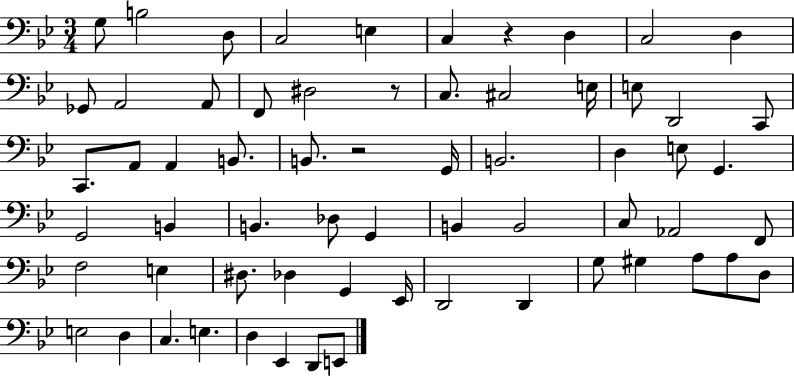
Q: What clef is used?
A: bass